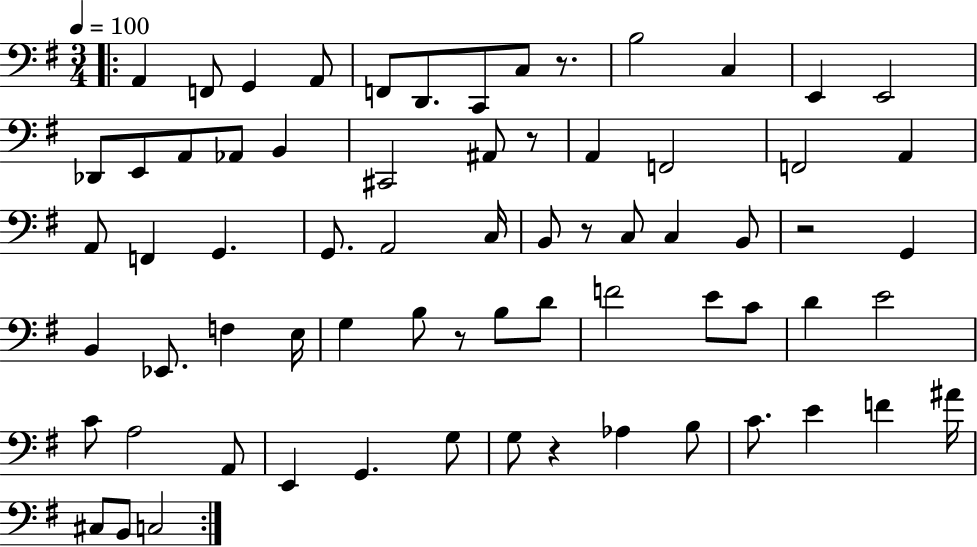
{
  \clef bass
  \numericTimeSignature
  \time 3/4
  \key g \major
  \tempo 4 = 100
  \repeat volta 2 { \bar ".|:" a,4 f,8 g,4 a,8 | f,8 d,8. c,8 c8 r8. | b2 c4 | e,4 e,2 | \break des,8 e,8 a,8 aes,8 b,4 | cis,2 ais,8 r8 | a,4 f,2 | f,2 a,4 | \break a,8 f,4 g,4. | g,8. a,2 c16 | b,8 r8 c8 c4 b,8 | r2 g,4 | \break b,4 ees,8. f4 e16 | g4 b8 r8 b8 d'8 | f'2 e'8 c'8 | d'4 e'2 | \break c'8 a2 a,8 | e,4 g,4. g8 | g8 r4 aes4 b8 | c'8. e'4 f'4 ais'16 | \break cis8 b,8 c2 | }
}